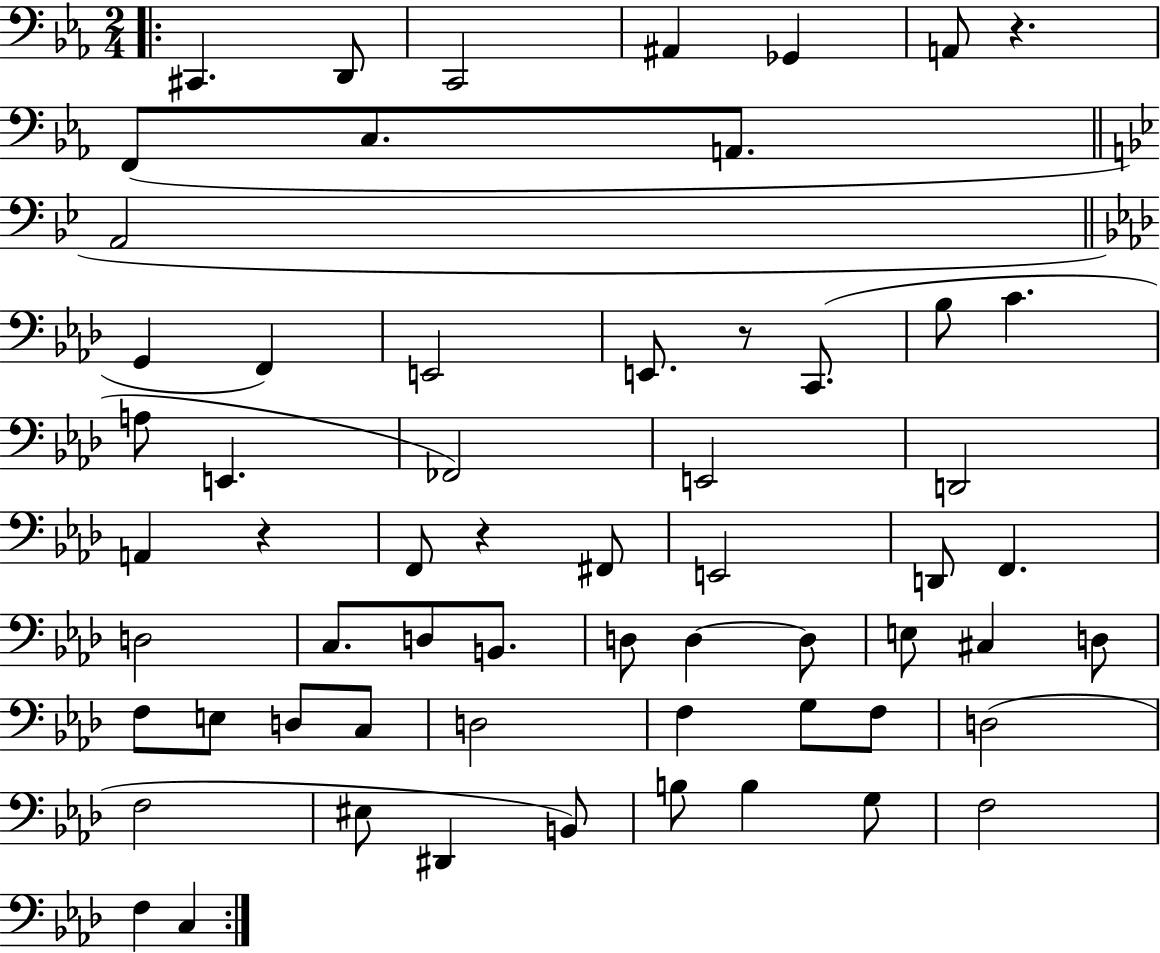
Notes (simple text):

C#2/q. D2/e C2/h A#2/q Gb2/q A2/e R/q. F2/e C3/e. A2/e. A2/h G2/q F2/q E2/h E2/e. R/e C2/e. Bb3/e C4/q. A3/e E2/q. Fb2/h E2/h D2/h A2/q R/q F2/e R/q F#2/e E2/h D2/e F2/q. D3/h C3/e. D3/e B2/e. D3/e D3/q D3/e E3/e C#3/q D3/e F3/e E3/e D3/e C3/e D3/h F3/q G3/e F3/e D3/h F3/h E#3/e D#2/q B2/e B3/e B3/q G3/e F3/h F3/q C3/q